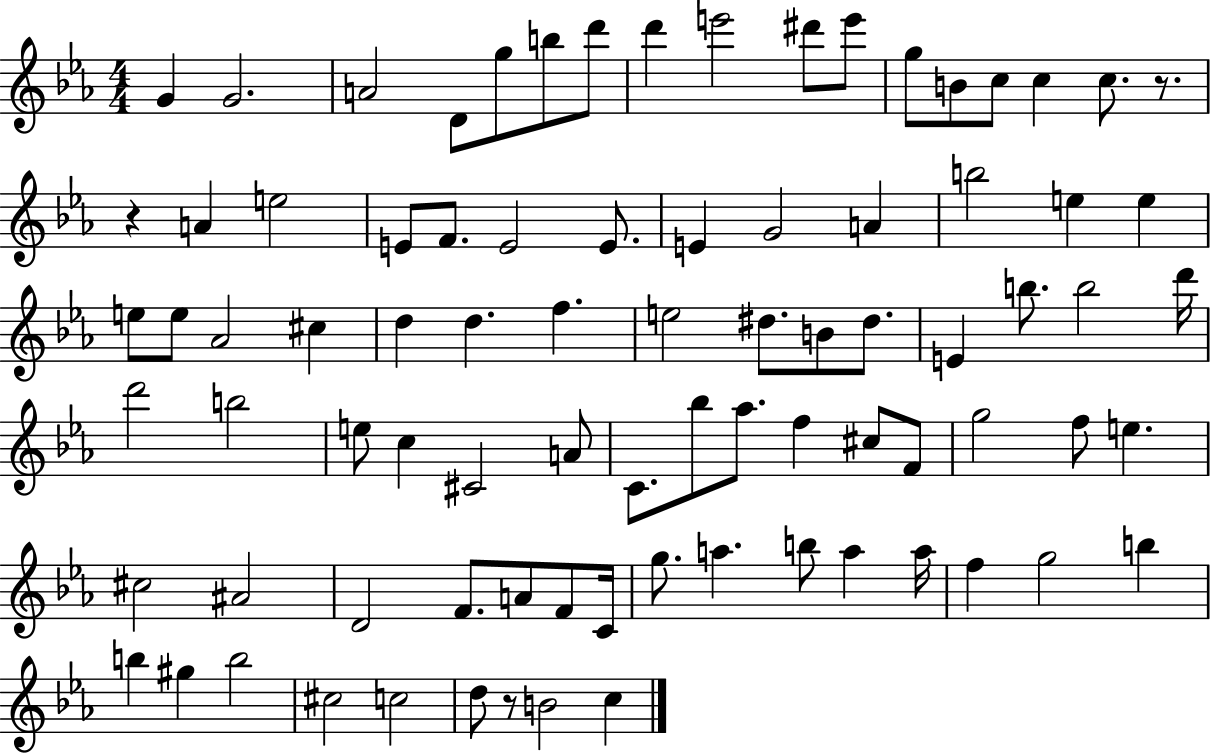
{
  \clef treble
  \numericTimeSignature
  \time 4/4
  \key ees \major
  g'4 g'2. | a'2 d'8 g''8 b''8 d'''8 | d'''4 e'''2 dis'''8 e'''8 | g''8 b'8 c''8 c''4 c''8. r8. | \break r4 a'4 e''2 | e'8 f'8. e'2 e'8. | e'4 g'2 a'4 | b''2 e''4 e''4 | \break e''8 e''8 aes'2 cis''4 | d''4 d''4. f''4. | e''2 dis''8. b'8 dis''8. | e'4 b''8. b''2 d'''16 | \break d'''2 b''2 | e''8 c''4 cis'2 a'8 | c'8. bes''8 aes''8. f''4 cis''8 f'8 | g''2 f''8 e''4. | \break cis''2 ais'2 | d'2 f'8. a'8 f'8 c'16 | g''8. a''4. b''8 a''4 a''16 | f''4 g''2 b''4 | \break b''4 gis''4 b''2 | cis''2 c''2 | d''8 r8 b'2 c''4 | \bar "|."
}